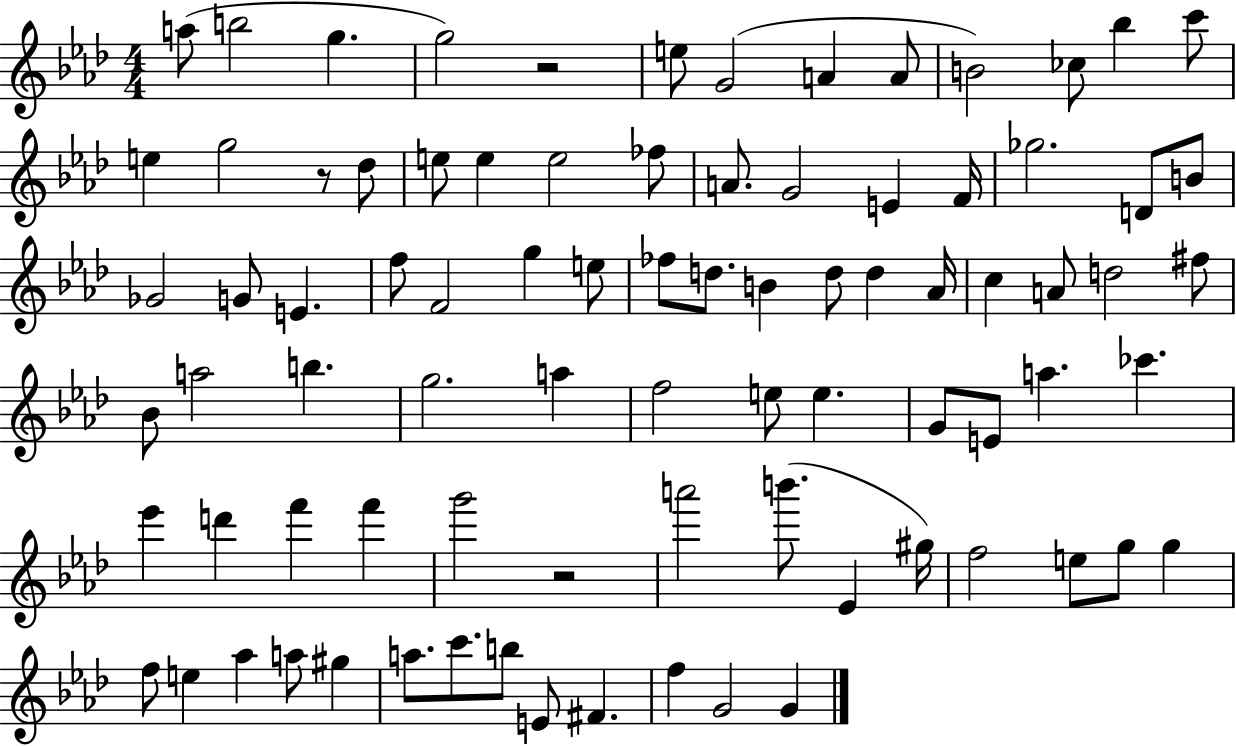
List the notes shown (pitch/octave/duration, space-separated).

A5/e B5/h G5/q. G5/h R/h E5/e G4/h A4/q A4/e B4/h Cb5/e Bb5/q C6/e E5/q G5/h R/e Db5/e E5/e E5/q E5/h Fb5/e A4/e. G4/h E4/q F4/s Gb5/h. D4/e B4/e Gb4/h G4/e E4/q. F5/e F4/h G5/q E5/e Fb5/e D5/e. B4/q D5/e D5/q Ab4/s C5/q A4/e D5/h F#5/e Bb4/e A5/h B5/q. G5/h. A5/q F5/h E5/e E5/q. G4/e E4/e A5/q. Cb6/q. Eb6/q D6/q F6/q F6/q G6/h R/h A6/h B6/e. Eb4/q G#5/s F5/h E5/e G5/e G5/q F5/e E5/q Ab5/q A5/e G#5/q A5/e. C6/e. B5/e E4/e F#4/q. F5/q G4/h G4/q